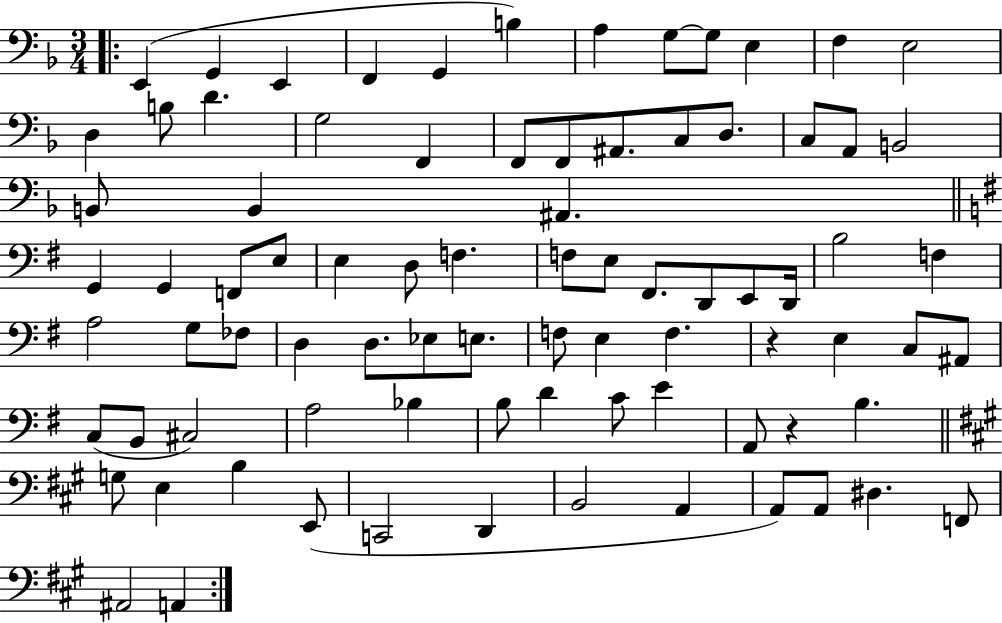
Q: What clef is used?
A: bass